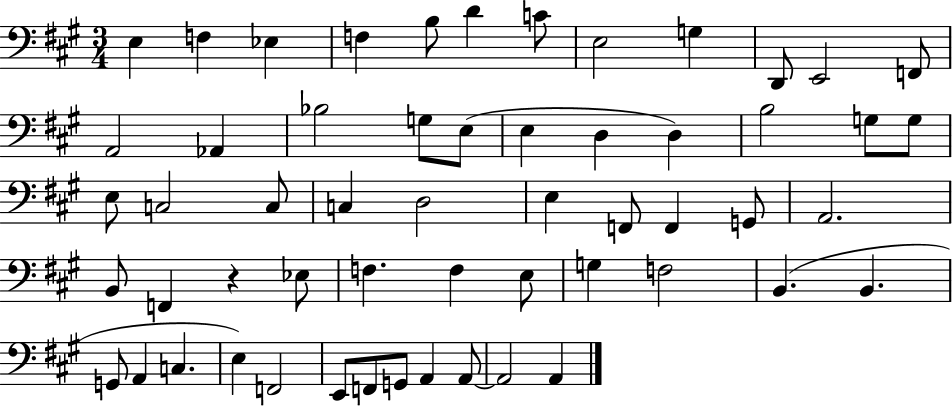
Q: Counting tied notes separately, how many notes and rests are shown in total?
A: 56